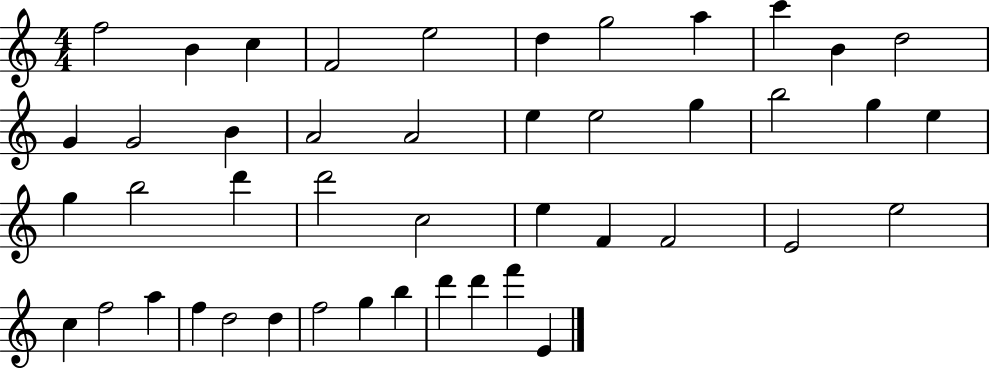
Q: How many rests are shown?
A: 0